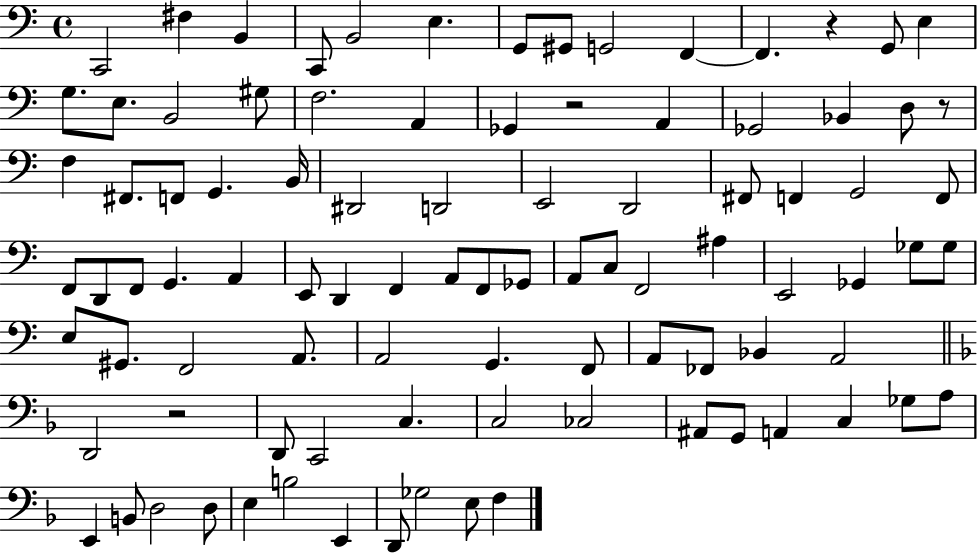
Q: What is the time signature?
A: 4/4